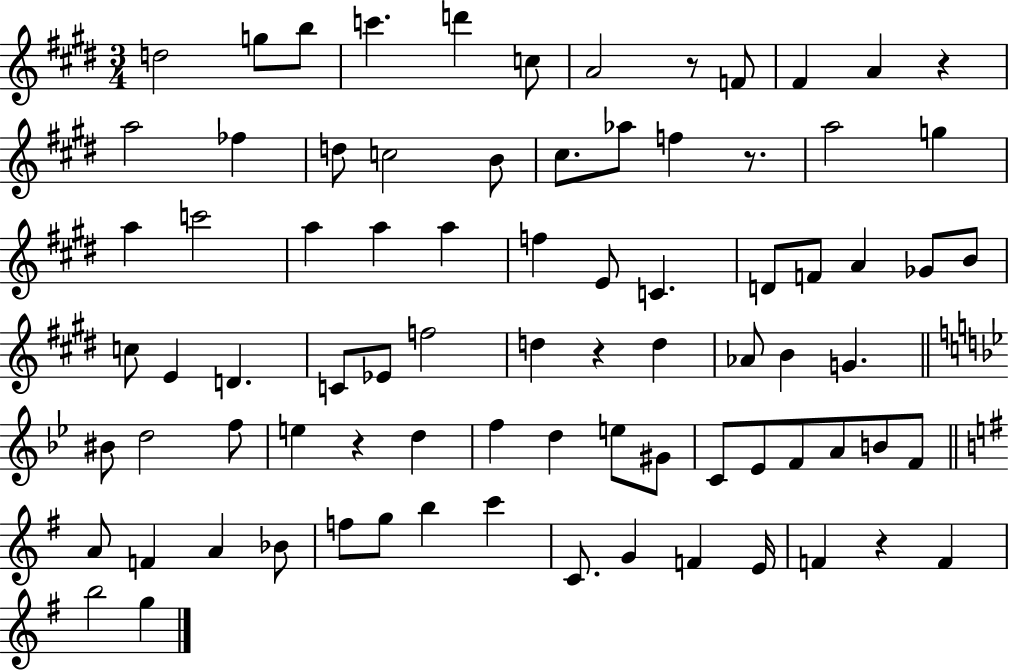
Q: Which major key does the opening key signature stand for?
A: E major